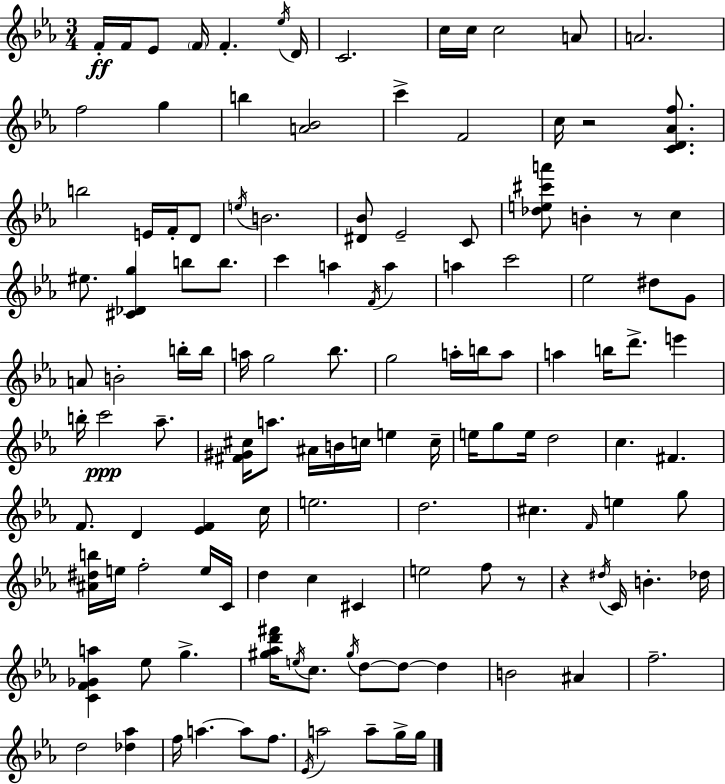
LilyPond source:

{
  \clef treble
  \numericTimeSignature
  \time 3/4
  \key ees \major
  f'16-.\ff f'16 ees'8 \parenthesize f'16 f'4.-. \acciaccatura { ees''16 } d'16 | c'2. | c''16 c''16 c''2 a'8 | a'2. | \break f''2 g''4 | b''4 <a' bes'>2 | c'''4-> f'2 | c''16 r2 <c' d' aes' f''>8. | \break b''2 e'16 f'16-. d'8 | \acciaccatura { e''16 } b'2. | <dis' bes'>8 ees'2-- c'8 | <des'' e'' cis''' a'''>8 b'4-. r8 c''4 | \break eis''8. <cis' des' g''>4 b''8 b''8. | c'''4 a''4 \acciaccatura { f'16 } a''4 | a''4 c'''2 | ees''2 dis''8 g'8 | \break a'8 b'2-. b''16-. b''16 | a''16 g''2 bes''8. | g''2 a''16-. b''16 a''8 | a''4 b''16 d'''8.-> e'''4 | \break b''16-. c'''2\ppp aes''8.-- | <fis' gis' cis''>16 a''8. ais'16 b'16 c''16 e''4 c''16-- | e''16 g''8 e''16 d''2 | c''4. fis'4. | \break f'8. d'4 <ees' f'>4 c''16 | e''2. | d''2. | cis''4. \grace { f'16 } e''4 g''8 | \break <ais' dis'' b''>16 e''16 f''2-. e''16 c'16 | d''4 c''4 cis'4 | e''2 f''8 r8 | r4 \acciaccatura { dis''16 } c'16 b'4.-. des''16 | \break <c' f' ges' a''>4 ees''8 g''4.-> | <gis'' aes'' d''' fis'''>16 \acciaccatura { e''16 } c''8. \acciaccatura { gis''16 } d''8~ d''8~ d''4 | b'2 ais'4 | f''2.-- | \break d''2 <des'' aes''>4 | f''16 a''4.~ a''8 f''8. | \acciaccatura { ees'16 } a''2 a''8-- g''16-> g''16 | \bar "|."
}